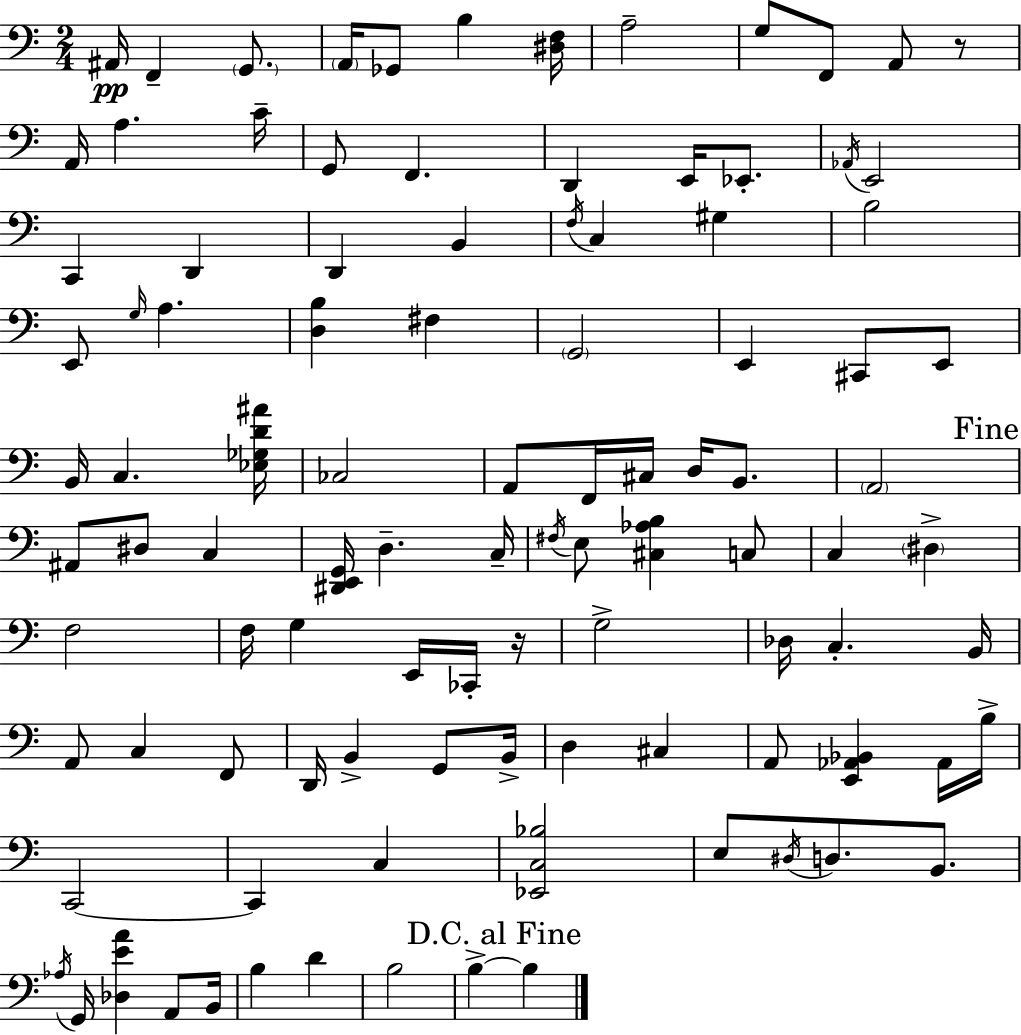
{
  \clef bass
  \numericTimeSignature
  \time 2/4
  \key c \major
  ais,16\pp f,4-- \parenthesize g,8. | \parenthesize a,16 ges,8 b4 <dis f>16 | a2-- | g8 f,8 a,8 r8 | \break a,16 a4. c'16-- | g,8 f,4. | d,4 e,16 ees,8.-. | \acciaccatura { aes,16 } e,2 | \break c,4 d,4 | d,4 b,4 | \acciaccatura { f16 } c4 gis4 | b2 | \break e,8 \grace { g16 } a4. | <d b>4 fis4 | \parenthesize g,2 | e,4 cis,8 e,8 | \break b,16 c4. <ees ges d' ais'>16 | ces2 | a,8 f,16 cis16 d16 b,8. | \parenthesize a,2 | \break \once \override Score.RehearsalMark.break-visibility = #begin-of-line-invisible \once \override Score.RehearsalMark.self-alignment-X = #RIGHT \mark "Fine" ais,8 dis8 c4 | <dis, e, g,>16 d4.-- c16-- | \acciaccatura { fis16 } e8 <cis aes b>4 c8 | c4 \parenthesize dis4-> | \break f2 | f16 g4 e,16 ces,16-. r16 | g2-> | des16 c4.-. b,16 | \break a,8 c4 f,8 | d,16 b,4-> g,8 b,16-> | d4 cis4 | a,8 <e, aes, bes,>4 aes,16 b16-> | \break c,2~ | c,4 c4 | <ees, c bes>2 | e8 \acciaccatura { dis16 } d8. b,8. | \break \acciaccatura { aes16 } g,16 <des e' a'>4 a,8 b,16 | b4 d'4 | b2 | b4->~ b4 | \break \once \override Score.RehearsalMark.break-visibility = #begin-of-line-invisible \once \override Score.RehearsalMark.self-alignment-X = #RIGHT \mark "D.C. al Fine" \bar "|."
}